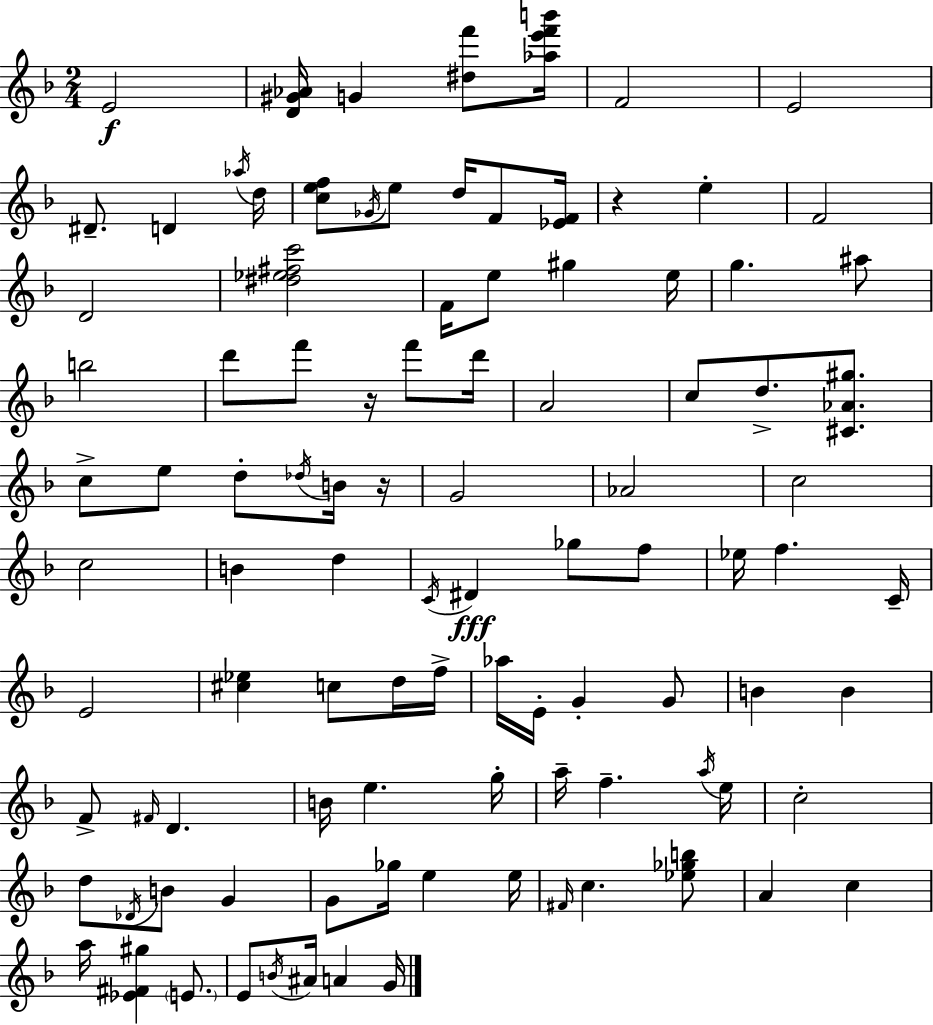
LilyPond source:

{
  \clef treble
  \numericTimeSignature
  \time 2/4
  \key d \minor
  e'2\f | <d' gis' aes'>16 g'4 <dis'' f'''>8 <aes'' e''' f''' b'''>16 | f'2 | e'2 | \break dis'8.-- d'4 \acciaccatura { aes''16 } d''16 | <c'' e'' f''>8 \acciaccatura { ges'16 } e''8 d''16 f'8 <ees' f'>16 | r4 e''4-. | f'2 | \break d'2 | <dis'' ees'' fis'' c'''>2 | f'16 e''8 gis''4 e''16 | g''4. ais''8 | \break b''2 | d'''8 f'''8 r16 f'''8 d'''16 | a'2 | c''8 d''8.-> <cis' aes' gis''>8. | \break c''8-> e''8 d''8-. \acciaccatura { des''16 } b'16 r16 | g'2 | aes'2 | c''2 | \break c''2 | b'4 d''4 | \acciaccatura { c'16 }\fff dis'4 ges''8 f''8 | ees''16 f''4. c'16-- | \break e'2 | <cis'' ees''>4 c''8 d''16 f''16-> | aes''16 e'16-. g'4-. g'8 | b'4 b'4 | \break f'8-> \grace { fis'16 } d'4. | b'16 e''4. g''16-. | a''16-- f''4.-- \acciaccatura { a''16 } e''16 | c''2-. | \break d''8 \acciaccatura { des'16 } b'8 g'4 | g'8 ges''16 e''4 e''16 | \grace { fis'16 } c''4. <ees'' ges'' b''>8 | a'4 c''4 | \break a''16 <ees' fis' gis''>4 \parenthesize e'8. | e'8 \acciaccatura { b'16 } ais'16 a'4 g'16 | \bar "|."
}